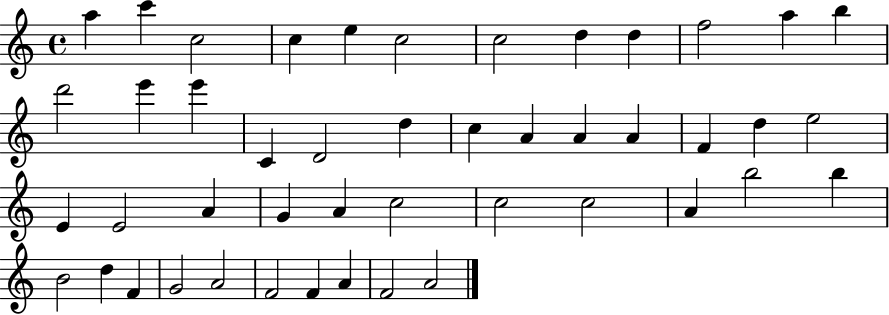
X:1
T:
M:C
L:1/8
K:C
a2 c'2 c4 | c2 e2 c4 | c4 d2 d2 | f4 a2 b2 |
d'4 e'2 e'2 | C2 D4 d2 | c2 A2 A2 A2 | F2 d2 e4 |
E2 E4 A2 | G2 A2 c4 | c4 c4 | A2 b4 b2 |
B4 d2 F2 | G4 A4 | F4 F2 A2 | F4 A4 |]